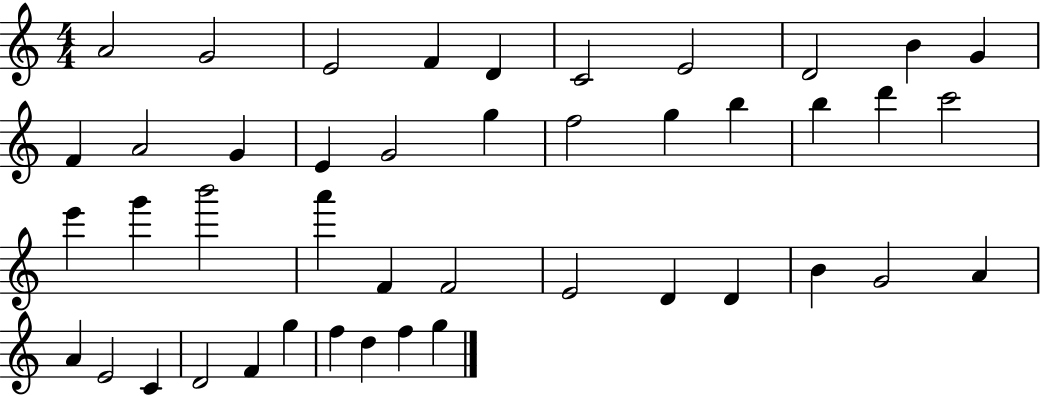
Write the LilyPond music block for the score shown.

{
  \clef treble
  \numericTimeSignature
  \time 4/4
  \key c \major
  a'2 g'2 | e'2 f'4 d'4 | c'2 e'2 | d'2 b'4 g'4 | \break f'4 a'2 g'4 | e'4 g'2 g''4 | f''2 g''4 b''4 | b''4 d'''4 c'''2 | \break e'''4 g'''4 b'''2 | a'''4 f'4 f'2 | e'2 d'4 d'4 | b'4 g'2 a'4 | \break a'4 e'2 c'4 | d'2 f'4 g''4 | f''4 d''4 f''4 g''4 | \bar "|."
}